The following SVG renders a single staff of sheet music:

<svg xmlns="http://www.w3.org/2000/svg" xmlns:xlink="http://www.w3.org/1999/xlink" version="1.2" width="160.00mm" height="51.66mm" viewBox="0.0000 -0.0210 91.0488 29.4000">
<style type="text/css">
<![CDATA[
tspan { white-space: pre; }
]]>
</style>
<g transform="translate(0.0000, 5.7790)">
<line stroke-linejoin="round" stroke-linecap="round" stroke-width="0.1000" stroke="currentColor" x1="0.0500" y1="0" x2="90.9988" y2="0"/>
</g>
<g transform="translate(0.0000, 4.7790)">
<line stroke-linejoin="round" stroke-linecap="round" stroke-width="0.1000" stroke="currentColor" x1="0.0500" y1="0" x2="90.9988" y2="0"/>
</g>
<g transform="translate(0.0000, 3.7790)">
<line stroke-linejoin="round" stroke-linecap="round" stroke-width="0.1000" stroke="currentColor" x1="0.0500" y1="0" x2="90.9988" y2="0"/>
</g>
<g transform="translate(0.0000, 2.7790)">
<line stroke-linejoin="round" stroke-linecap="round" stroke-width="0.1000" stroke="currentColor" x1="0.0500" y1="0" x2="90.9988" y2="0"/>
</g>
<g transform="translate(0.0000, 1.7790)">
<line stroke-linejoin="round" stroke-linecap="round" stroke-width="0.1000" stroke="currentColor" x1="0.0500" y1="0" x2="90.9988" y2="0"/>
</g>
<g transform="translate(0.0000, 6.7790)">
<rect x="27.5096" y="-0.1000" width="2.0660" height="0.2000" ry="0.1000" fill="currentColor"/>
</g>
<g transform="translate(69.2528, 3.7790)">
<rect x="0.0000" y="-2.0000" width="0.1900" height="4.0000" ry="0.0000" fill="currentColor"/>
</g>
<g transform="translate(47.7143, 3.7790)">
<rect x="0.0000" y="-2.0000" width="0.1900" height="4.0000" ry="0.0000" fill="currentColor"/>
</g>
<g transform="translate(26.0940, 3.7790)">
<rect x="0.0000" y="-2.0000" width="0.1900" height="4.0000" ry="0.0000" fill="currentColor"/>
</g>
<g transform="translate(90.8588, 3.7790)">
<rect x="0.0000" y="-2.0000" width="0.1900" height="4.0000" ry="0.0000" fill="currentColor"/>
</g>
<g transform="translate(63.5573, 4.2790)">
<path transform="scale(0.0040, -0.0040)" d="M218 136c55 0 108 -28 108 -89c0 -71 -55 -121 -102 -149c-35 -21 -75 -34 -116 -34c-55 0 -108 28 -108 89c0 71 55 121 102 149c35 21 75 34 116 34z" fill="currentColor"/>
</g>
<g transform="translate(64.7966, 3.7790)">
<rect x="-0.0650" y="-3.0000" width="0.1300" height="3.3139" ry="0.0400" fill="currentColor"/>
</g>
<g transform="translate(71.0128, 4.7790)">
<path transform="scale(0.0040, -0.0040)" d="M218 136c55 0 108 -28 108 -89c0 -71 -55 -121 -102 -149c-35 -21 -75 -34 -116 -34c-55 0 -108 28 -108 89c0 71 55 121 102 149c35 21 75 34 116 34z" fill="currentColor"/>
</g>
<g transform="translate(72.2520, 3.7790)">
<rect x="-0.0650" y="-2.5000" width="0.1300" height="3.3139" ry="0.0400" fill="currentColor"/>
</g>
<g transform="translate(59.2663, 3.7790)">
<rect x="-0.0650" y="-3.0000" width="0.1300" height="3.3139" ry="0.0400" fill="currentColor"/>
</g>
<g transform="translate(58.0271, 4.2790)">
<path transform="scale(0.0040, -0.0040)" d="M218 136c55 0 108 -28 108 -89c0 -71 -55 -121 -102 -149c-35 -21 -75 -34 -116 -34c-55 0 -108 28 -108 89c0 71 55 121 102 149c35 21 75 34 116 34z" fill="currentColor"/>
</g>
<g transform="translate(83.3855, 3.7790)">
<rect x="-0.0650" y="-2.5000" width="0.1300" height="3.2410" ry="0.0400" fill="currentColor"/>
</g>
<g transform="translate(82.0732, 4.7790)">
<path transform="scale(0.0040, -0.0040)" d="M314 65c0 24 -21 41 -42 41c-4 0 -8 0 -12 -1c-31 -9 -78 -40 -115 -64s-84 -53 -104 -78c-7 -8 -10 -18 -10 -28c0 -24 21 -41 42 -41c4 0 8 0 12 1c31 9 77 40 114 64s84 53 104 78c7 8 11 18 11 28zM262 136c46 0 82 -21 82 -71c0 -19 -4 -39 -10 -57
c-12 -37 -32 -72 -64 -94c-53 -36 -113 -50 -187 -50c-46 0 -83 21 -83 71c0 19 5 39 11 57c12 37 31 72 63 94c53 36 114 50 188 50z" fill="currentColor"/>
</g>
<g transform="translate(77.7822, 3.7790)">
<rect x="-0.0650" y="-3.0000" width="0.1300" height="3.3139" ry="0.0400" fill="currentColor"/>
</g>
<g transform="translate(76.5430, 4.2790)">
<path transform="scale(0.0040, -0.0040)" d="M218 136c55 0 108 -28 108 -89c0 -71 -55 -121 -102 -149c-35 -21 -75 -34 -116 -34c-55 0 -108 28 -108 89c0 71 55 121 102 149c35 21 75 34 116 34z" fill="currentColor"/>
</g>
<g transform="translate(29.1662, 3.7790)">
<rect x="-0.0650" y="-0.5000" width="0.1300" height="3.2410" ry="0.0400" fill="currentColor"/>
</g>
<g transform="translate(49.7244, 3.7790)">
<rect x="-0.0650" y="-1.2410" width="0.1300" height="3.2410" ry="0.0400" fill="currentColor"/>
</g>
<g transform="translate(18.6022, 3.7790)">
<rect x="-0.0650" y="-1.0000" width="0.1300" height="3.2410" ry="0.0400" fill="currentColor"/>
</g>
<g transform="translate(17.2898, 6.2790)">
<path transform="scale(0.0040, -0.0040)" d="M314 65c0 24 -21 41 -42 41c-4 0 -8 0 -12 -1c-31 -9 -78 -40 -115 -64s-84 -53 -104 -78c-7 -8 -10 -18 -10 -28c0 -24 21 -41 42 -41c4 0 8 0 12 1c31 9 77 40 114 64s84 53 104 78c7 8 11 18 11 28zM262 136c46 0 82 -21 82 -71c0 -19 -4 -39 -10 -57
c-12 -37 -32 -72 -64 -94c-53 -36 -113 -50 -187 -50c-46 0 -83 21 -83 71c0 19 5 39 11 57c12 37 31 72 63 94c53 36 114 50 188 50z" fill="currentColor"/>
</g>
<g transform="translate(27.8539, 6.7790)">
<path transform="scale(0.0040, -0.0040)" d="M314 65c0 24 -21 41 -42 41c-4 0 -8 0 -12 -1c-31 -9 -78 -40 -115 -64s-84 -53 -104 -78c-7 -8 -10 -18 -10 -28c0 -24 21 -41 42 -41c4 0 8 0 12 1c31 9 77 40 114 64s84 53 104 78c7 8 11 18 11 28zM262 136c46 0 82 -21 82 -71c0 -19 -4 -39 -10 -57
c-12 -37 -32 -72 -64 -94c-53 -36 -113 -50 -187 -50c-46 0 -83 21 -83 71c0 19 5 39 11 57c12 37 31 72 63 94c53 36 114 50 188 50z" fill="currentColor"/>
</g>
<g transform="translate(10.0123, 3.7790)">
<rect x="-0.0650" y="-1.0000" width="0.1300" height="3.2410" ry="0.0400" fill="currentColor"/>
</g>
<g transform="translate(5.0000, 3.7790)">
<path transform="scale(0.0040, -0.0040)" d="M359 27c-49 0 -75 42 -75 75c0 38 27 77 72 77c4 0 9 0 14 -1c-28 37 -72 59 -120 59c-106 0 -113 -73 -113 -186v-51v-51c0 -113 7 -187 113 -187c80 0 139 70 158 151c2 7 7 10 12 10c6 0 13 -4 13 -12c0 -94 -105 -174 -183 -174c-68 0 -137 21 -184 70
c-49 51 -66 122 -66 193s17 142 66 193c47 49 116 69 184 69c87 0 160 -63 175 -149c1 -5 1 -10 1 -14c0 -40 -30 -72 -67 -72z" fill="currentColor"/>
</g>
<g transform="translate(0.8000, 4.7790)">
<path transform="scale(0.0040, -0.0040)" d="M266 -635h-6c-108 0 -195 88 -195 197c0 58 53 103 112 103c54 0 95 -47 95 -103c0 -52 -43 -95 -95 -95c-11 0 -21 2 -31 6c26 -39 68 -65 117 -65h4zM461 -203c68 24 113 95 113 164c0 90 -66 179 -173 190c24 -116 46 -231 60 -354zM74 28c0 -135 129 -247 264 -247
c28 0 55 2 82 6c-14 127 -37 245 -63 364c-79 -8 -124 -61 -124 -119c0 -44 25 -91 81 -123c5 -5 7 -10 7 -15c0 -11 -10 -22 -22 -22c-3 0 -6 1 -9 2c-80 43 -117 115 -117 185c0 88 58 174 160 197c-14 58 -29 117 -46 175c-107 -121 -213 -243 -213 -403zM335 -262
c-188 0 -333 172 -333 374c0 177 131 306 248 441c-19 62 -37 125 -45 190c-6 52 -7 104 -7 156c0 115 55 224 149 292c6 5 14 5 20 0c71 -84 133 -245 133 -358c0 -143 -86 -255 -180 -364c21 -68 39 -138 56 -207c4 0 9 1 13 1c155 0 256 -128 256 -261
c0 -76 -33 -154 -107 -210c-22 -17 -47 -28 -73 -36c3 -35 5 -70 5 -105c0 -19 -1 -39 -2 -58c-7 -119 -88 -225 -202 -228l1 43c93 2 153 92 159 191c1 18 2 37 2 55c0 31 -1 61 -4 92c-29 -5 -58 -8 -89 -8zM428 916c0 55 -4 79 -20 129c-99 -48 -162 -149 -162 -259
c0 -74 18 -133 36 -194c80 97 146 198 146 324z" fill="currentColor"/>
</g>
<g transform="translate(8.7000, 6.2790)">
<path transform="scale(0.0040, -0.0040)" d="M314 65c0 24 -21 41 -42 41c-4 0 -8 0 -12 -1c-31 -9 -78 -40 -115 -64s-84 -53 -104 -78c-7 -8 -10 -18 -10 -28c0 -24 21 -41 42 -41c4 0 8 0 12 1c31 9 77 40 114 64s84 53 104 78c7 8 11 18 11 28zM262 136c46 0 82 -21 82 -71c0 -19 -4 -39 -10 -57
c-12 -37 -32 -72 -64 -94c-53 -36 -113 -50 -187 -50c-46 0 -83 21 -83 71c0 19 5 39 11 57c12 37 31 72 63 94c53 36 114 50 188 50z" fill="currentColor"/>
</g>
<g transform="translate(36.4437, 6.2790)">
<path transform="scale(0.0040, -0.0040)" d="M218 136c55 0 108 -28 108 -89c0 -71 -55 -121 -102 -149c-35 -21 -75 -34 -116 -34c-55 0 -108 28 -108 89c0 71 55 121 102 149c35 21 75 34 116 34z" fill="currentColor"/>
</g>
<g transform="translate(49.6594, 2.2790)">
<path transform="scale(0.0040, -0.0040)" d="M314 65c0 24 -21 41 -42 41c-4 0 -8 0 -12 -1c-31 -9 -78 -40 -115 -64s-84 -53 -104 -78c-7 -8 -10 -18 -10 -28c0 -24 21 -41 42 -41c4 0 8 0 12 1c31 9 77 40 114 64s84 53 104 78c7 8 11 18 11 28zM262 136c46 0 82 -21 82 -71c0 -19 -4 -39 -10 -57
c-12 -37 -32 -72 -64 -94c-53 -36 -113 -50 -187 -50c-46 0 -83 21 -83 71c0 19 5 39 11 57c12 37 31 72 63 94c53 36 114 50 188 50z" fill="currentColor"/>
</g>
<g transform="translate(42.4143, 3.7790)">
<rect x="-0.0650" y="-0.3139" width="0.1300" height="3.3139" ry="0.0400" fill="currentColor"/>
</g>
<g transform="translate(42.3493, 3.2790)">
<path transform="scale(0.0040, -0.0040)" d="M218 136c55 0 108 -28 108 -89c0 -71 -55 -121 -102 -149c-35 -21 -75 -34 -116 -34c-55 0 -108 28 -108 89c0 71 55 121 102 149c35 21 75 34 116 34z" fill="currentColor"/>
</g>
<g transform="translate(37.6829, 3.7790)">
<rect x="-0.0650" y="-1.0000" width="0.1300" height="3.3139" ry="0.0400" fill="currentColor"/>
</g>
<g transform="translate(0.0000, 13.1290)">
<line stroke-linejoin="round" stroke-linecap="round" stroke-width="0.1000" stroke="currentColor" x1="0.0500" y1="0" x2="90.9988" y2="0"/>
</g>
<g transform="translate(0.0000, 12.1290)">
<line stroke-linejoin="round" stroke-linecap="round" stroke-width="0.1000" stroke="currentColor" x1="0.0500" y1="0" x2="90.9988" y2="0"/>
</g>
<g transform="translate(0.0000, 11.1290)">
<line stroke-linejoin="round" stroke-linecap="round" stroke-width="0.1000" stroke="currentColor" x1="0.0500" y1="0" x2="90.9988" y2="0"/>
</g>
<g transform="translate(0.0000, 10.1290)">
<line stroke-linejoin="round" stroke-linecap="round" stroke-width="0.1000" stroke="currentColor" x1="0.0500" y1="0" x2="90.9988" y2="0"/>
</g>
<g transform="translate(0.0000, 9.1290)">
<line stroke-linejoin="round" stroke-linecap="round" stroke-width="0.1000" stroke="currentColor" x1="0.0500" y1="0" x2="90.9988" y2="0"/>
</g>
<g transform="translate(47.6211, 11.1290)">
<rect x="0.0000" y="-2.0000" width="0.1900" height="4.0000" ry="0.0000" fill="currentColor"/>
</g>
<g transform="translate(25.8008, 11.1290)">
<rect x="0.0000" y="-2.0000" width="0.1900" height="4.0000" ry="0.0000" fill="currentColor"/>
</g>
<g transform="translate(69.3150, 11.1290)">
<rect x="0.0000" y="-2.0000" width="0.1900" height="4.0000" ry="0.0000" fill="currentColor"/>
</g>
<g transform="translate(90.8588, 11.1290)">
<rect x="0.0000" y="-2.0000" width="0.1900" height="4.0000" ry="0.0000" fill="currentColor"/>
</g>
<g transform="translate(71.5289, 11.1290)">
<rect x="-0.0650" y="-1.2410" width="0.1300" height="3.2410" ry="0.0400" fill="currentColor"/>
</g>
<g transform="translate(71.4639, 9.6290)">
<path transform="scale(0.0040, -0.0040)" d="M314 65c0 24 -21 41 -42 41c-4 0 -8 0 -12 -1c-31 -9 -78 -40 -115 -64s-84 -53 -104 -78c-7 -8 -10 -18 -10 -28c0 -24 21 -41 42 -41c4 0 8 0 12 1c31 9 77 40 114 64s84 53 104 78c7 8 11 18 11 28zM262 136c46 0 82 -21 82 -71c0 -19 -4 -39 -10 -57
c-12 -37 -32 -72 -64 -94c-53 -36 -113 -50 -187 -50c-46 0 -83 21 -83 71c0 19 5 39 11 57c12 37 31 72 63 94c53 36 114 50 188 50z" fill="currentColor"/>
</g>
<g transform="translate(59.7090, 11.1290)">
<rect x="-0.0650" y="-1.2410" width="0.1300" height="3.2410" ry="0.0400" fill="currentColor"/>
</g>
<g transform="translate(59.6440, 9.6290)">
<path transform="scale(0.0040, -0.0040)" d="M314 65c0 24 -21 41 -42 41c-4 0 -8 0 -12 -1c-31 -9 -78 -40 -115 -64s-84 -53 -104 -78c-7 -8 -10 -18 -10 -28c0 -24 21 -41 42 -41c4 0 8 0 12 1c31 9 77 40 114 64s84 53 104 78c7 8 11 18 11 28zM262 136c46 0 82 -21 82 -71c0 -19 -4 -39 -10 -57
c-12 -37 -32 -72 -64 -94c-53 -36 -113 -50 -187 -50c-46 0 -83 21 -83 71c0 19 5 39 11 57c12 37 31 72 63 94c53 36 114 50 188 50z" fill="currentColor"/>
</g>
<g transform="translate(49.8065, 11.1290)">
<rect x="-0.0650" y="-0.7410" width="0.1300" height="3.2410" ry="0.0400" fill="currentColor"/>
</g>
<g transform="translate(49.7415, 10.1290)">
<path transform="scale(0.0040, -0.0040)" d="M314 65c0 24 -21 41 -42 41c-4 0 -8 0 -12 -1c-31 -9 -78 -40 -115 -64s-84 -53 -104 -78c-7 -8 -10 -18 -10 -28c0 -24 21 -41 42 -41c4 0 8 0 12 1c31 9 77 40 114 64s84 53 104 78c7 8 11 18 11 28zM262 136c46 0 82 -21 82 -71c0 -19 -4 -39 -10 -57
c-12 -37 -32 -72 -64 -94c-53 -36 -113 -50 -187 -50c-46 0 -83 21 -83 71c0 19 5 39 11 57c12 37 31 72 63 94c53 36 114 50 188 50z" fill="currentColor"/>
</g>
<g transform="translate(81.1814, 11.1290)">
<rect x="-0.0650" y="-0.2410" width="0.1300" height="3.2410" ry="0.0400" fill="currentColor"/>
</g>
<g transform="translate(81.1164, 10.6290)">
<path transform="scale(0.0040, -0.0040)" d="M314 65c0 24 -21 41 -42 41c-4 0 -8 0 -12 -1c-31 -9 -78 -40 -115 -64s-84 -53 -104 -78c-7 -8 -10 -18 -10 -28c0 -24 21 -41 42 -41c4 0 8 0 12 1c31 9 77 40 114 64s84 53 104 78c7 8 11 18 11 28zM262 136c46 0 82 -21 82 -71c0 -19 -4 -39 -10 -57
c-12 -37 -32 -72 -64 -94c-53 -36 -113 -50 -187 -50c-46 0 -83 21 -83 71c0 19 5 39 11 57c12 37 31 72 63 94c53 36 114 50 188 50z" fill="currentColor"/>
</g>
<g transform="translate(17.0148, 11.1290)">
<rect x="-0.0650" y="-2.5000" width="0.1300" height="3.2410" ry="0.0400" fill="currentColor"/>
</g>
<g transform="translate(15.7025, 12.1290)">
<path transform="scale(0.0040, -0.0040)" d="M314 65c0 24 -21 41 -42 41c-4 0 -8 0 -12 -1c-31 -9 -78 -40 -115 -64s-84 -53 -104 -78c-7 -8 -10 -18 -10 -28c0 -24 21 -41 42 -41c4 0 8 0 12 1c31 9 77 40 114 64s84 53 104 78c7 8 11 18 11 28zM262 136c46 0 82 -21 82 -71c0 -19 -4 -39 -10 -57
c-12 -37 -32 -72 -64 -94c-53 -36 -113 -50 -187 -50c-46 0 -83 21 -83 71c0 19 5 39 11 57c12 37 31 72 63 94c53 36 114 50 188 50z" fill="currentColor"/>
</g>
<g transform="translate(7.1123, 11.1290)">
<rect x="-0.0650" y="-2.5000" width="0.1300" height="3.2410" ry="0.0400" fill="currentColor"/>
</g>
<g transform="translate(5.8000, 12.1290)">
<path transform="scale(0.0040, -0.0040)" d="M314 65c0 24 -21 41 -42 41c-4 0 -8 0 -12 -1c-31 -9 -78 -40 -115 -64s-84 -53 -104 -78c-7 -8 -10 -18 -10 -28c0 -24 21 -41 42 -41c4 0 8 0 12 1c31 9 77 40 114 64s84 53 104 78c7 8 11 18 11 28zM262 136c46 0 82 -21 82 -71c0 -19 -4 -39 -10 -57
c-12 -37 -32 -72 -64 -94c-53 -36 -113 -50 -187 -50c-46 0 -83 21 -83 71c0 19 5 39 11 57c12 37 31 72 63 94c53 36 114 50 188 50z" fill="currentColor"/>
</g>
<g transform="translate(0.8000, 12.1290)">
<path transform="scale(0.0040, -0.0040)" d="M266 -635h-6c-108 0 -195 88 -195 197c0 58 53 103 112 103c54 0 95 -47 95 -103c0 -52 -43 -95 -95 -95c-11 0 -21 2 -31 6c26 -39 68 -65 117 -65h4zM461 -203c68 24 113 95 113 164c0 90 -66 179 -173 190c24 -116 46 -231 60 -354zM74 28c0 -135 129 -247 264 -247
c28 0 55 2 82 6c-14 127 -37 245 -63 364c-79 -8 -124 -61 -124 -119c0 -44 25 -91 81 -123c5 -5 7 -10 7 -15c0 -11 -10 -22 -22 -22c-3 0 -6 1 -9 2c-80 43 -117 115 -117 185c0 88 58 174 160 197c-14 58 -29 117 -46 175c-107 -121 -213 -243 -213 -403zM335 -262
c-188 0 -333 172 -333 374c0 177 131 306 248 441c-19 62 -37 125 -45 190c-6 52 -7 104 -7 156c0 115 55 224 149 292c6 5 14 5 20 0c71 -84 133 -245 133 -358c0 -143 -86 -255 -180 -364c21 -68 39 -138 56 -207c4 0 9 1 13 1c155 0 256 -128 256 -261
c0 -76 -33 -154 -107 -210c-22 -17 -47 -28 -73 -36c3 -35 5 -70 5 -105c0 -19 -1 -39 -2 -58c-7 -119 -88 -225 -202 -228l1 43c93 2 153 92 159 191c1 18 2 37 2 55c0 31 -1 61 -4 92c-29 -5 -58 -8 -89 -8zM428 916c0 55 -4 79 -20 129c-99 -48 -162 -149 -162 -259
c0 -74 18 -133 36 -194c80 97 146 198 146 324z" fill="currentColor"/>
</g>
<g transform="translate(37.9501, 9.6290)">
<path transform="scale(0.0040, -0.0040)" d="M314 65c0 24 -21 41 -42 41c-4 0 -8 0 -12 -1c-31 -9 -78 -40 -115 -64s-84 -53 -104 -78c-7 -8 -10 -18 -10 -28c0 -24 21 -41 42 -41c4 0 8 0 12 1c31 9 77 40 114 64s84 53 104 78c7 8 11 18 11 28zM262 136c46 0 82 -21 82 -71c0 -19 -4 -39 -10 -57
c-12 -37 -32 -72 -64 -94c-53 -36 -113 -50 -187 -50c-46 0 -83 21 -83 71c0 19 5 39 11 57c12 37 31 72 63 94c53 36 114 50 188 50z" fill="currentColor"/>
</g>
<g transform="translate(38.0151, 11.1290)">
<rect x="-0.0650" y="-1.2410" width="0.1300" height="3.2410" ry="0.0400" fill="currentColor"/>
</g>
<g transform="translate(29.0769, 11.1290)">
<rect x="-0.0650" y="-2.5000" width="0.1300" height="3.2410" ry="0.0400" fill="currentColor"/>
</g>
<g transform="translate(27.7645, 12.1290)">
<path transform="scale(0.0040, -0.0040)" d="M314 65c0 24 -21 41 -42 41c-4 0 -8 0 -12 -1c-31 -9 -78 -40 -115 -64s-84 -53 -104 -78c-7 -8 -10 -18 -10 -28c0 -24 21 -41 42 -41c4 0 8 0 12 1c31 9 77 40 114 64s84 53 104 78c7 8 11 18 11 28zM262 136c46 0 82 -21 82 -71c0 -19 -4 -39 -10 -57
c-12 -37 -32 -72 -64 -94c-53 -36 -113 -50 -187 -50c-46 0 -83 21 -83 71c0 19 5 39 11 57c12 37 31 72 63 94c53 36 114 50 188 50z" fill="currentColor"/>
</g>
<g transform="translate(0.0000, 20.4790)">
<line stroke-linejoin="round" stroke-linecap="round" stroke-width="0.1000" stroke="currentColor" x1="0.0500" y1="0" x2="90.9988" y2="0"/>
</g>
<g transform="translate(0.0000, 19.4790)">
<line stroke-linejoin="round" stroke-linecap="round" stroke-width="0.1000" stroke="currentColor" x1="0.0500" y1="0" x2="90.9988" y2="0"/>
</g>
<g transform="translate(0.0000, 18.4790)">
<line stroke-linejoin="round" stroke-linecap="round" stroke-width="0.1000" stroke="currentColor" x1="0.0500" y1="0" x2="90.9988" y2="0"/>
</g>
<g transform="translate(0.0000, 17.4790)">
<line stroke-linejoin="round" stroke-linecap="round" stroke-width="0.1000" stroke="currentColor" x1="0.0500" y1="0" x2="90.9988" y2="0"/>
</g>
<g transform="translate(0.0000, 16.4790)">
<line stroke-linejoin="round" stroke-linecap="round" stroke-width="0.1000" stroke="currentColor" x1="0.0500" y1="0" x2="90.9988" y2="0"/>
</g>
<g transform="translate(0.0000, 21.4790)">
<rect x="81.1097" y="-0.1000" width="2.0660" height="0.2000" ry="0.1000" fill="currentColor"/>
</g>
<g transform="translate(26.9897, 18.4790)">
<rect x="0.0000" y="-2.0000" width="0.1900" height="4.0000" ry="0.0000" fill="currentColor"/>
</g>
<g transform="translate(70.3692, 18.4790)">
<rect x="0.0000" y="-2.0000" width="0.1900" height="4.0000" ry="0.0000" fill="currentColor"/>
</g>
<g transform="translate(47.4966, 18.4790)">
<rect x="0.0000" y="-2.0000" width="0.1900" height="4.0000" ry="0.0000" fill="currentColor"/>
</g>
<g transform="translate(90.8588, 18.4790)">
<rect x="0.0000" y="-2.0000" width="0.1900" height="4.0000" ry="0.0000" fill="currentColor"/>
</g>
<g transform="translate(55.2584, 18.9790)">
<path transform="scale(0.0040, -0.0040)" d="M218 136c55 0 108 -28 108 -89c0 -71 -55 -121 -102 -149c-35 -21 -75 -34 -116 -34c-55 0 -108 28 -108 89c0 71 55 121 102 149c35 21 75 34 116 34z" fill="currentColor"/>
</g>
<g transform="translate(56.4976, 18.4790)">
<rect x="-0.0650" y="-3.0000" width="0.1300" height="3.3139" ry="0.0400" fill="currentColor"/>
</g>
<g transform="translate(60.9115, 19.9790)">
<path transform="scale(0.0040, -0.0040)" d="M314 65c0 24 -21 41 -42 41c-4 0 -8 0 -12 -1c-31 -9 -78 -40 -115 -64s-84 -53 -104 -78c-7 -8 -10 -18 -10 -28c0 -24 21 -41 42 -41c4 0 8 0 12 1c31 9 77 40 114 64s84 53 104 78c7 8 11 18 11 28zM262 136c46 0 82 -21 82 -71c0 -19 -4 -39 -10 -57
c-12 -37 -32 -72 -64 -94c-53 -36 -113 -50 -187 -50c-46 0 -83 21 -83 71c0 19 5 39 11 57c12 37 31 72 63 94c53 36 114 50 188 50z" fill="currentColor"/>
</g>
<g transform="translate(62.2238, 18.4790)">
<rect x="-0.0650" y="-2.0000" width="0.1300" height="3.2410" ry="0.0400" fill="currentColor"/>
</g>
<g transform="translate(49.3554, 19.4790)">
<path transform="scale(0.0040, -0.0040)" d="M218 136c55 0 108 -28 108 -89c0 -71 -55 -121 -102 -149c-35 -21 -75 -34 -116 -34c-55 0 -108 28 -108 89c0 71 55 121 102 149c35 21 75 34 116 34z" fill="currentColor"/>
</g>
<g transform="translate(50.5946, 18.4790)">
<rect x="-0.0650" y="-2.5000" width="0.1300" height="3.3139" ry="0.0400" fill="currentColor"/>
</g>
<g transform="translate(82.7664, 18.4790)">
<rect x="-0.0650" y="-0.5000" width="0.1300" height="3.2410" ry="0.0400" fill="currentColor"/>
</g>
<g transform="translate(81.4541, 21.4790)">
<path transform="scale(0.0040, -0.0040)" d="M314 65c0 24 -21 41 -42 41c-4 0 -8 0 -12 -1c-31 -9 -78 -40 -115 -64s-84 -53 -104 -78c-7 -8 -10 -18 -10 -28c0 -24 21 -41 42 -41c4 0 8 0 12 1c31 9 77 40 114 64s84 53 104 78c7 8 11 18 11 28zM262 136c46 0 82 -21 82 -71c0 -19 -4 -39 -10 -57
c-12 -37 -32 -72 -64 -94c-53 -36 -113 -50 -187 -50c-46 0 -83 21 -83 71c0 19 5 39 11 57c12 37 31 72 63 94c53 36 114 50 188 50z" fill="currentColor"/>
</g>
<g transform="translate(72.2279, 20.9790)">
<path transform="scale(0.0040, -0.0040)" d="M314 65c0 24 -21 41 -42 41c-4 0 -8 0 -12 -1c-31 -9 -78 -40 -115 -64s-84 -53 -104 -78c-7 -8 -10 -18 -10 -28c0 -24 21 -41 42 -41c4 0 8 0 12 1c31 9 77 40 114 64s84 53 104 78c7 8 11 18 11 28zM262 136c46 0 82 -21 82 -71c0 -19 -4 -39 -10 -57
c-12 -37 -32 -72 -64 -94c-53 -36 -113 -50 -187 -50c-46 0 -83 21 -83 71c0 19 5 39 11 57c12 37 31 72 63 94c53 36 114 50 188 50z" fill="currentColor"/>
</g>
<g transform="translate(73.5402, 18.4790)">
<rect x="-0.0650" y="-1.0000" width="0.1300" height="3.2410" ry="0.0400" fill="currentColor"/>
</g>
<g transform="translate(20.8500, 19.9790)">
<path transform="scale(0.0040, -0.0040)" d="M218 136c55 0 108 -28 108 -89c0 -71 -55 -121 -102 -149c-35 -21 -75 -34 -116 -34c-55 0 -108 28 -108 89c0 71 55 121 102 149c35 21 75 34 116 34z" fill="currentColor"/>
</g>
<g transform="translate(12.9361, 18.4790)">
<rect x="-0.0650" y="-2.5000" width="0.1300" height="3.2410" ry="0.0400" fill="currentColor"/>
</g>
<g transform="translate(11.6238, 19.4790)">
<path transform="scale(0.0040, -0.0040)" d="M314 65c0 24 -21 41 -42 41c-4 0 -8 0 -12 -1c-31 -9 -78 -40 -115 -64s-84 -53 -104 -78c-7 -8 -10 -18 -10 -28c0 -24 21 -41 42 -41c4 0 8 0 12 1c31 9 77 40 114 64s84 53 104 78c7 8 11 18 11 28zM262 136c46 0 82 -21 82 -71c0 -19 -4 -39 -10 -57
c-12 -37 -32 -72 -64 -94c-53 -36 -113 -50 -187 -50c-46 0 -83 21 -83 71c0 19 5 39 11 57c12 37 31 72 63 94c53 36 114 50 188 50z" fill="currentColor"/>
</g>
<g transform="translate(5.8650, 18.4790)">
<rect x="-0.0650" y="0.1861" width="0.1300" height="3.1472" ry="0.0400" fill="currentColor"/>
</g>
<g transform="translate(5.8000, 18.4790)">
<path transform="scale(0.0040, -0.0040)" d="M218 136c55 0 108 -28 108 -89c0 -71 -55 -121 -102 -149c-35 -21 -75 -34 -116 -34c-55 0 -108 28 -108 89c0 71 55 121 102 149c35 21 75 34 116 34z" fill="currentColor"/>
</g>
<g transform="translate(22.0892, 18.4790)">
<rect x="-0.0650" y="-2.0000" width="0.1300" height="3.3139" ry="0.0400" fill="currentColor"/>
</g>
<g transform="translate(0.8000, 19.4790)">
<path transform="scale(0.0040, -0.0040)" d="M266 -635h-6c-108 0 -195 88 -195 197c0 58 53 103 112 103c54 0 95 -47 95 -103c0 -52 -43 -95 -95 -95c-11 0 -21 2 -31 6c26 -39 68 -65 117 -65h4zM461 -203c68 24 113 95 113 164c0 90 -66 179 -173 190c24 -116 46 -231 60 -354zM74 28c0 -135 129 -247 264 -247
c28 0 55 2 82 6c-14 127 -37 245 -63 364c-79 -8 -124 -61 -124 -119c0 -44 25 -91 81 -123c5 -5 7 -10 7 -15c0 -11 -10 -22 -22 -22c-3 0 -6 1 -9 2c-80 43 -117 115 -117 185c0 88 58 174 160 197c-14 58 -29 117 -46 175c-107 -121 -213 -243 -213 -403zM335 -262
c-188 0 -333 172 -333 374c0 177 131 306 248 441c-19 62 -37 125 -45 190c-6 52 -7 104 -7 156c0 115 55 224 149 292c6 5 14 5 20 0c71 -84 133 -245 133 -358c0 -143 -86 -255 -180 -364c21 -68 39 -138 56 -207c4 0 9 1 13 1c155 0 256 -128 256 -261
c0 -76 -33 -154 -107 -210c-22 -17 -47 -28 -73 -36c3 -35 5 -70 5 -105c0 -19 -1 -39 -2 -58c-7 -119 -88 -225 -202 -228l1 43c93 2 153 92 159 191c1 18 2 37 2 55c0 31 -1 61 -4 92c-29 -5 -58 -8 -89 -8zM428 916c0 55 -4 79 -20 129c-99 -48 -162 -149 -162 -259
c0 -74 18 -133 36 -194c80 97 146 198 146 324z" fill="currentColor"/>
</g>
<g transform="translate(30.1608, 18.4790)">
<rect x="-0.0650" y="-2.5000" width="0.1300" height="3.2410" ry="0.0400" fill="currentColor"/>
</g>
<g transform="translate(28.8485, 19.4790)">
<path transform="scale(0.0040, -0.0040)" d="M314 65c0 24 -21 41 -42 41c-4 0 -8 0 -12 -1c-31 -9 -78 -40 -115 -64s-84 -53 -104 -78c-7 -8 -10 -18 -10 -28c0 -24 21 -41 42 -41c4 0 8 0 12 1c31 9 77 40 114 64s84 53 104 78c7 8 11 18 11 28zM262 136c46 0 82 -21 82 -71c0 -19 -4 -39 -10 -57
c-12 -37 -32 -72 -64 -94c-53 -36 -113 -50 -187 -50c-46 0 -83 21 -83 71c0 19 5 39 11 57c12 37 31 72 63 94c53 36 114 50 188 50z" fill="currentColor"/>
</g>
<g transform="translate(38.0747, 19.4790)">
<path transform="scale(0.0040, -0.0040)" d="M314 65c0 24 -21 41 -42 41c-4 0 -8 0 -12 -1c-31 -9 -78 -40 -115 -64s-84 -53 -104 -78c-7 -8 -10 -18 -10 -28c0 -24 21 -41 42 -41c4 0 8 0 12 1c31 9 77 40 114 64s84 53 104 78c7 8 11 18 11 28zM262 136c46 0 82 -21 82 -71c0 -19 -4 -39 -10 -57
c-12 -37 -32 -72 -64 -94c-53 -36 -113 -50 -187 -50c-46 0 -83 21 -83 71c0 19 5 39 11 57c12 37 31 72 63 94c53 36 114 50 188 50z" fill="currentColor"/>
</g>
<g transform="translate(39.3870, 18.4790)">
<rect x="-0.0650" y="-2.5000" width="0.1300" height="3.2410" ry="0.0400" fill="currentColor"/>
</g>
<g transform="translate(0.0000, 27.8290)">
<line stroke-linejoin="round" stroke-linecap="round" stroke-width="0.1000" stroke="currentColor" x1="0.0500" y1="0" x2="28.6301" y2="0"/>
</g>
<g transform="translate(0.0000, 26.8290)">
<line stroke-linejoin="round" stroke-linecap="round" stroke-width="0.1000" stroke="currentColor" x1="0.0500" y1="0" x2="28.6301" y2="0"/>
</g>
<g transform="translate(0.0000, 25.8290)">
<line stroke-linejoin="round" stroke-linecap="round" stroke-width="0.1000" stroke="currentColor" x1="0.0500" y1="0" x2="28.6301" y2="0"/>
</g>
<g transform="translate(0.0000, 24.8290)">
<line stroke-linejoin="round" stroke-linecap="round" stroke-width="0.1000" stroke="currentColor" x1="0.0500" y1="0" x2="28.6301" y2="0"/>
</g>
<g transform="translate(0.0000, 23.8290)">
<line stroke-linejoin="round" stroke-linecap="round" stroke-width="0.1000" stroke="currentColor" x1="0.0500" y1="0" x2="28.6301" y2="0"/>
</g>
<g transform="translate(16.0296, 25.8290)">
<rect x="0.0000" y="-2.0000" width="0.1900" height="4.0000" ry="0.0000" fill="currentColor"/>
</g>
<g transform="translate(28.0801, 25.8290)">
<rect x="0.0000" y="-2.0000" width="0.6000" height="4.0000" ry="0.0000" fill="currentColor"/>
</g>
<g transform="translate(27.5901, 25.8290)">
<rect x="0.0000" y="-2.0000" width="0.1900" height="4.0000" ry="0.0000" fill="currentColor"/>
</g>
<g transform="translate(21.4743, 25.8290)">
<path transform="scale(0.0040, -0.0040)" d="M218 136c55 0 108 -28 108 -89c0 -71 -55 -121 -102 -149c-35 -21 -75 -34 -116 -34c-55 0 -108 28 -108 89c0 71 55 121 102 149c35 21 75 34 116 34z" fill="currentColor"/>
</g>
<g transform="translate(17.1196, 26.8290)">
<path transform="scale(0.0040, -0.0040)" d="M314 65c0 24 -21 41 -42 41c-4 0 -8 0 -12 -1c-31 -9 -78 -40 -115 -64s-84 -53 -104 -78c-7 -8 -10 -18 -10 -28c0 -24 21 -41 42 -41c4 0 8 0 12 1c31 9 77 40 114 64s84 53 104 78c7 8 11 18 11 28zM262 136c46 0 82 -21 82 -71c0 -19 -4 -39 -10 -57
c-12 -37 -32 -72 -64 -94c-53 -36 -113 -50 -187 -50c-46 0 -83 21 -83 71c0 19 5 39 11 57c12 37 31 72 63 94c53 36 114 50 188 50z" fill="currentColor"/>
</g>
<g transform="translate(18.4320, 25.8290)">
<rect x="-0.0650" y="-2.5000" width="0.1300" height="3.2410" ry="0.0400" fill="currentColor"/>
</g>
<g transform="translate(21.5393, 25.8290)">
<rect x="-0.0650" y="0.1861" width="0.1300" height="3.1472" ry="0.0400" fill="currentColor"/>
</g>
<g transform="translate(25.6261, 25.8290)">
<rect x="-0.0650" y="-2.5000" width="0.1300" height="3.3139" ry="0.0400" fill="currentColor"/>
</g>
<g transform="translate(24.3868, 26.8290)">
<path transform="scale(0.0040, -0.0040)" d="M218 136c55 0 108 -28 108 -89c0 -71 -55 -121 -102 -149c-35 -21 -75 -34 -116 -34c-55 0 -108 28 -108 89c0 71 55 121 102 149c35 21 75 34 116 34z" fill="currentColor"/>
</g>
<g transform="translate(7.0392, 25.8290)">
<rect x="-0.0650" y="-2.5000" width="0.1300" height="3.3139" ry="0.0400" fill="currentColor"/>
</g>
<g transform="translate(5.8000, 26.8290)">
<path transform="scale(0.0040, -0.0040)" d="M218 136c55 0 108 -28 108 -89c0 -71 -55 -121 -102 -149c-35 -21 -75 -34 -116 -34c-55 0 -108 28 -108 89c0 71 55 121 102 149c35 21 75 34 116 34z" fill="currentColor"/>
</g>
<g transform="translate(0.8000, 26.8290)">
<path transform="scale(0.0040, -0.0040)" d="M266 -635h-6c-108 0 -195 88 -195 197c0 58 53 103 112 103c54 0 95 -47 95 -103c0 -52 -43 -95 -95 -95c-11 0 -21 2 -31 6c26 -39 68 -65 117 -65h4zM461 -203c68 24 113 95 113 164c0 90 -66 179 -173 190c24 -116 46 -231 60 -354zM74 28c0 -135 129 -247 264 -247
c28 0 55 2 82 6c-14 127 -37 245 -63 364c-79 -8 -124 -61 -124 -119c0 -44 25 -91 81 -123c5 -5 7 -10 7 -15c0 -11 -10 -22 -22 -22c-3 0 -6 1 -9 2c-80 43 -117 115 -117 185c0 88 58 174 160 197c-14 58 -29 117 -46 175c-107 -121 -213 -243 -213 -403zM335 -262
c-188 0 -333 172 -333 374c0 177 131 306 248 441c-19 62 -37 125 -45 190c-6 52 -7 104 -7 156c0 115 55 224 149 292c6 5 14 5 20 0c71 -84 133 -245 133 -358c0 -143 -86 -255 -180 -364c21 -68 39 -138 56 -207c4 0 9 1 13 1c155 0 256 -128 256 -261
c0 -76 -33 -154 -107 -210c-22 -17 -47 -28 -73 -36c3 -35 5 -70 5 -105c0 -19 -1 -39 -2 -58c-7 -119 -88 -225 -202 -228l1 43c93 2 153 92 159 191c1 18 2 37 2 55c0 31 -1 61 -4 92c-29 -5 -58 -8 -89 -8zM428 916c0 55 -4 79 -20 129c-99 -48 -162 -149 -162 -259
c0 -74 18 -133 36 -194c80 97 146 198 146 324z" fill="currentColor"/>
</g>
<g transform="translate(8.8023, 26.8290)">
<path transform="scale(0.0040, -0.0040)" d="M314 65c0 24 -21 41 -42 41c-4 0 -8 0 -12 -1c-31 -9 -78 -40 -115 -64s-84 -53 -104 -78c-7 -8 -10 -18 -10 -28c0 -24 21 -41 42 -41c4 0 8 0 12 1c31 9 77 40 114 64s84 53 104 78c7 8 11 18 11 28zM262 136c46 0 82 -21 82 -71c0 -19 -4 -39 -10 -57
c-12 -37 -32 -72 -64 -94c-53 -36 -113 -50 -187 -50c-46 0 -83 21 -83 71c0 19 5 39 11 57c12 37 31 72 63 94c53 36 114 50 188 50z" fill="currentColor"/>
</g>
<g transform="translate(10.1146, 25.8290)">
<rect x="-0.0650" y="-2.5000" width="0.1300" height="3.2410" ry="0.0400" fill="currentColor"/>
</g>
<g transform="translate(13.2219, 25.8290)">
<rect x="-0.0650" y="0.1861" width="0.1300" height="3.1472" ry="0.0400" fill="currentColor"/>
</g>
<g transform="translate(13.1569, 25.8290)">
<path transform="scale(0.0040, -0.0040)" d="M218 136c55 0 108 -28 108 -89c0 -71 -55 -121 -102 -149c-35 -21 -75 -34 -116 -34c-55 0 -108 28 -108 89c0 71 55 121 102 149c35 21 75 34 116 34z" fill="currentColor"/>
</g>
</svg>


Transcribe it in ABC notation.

X:1
T:
M:C
L:1/8
K:C
D4 D4 | C4 D2 c2 | e4 A2 A2 | G2 A2 G4 |
G4 G4 | G4 e4 | d4 e4 | e4 c4 |
B2 G4 F2 | G4 G4 | G2 A2 F4 | D4 C4 |
G2 G4 B2 | G4 B2 G2 |]